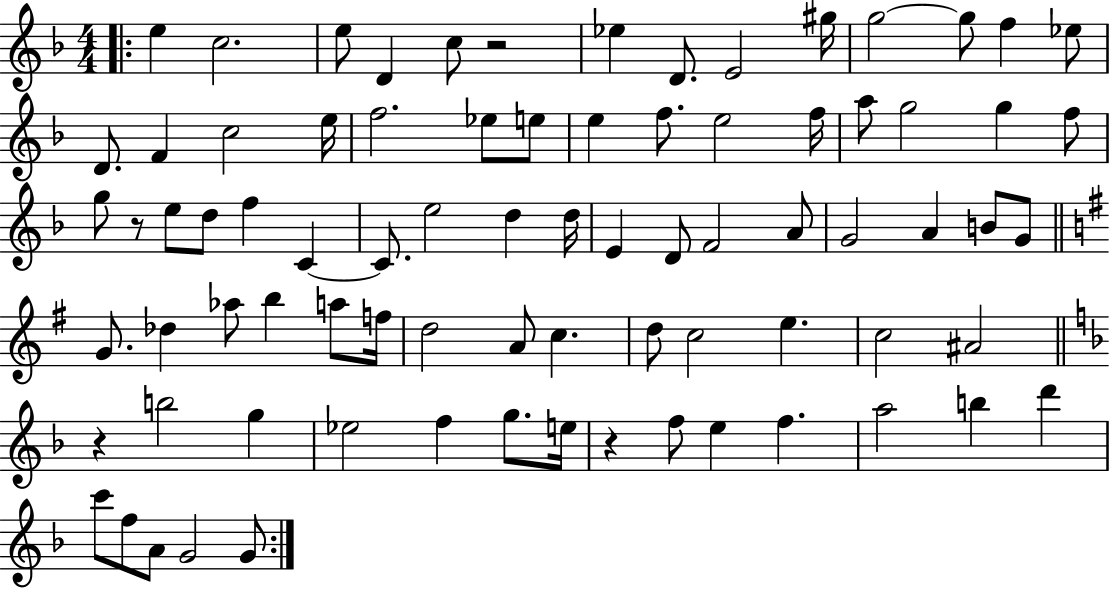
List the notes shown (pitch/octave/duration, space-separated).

E5/q C5/h. E5/e D4/q C5/e R/h Eb5/q D4/e. E4/h G#5/s G5/h G5/e F5/q Eb5/e D4/e. F4/q C5/h E5/s F5/h. Eb5/e E5/e E5/q F5/e. E5/h F5/s A5/e G5/h G5/q F5/e G5/e R/e E5/e D5/e F5/q C4/q C4/e. E5/h D5/q D5/s E4/q D4/e F4/h A4/e G4/h A4/q B4/e G4/e G4/e. Db5/q Ab5/e B5/q A5/e F5/s D5/h A4/e C5/q. D5/e C5/h E5/q. C5/h A#4/h R/q B5/h G5/q Eb5/h F5/q G5/e. E5/s R/q F5/e E5/q F5/q. A5/h B5/q D6/q C6/e F5/e A4/e G4/h G4/e